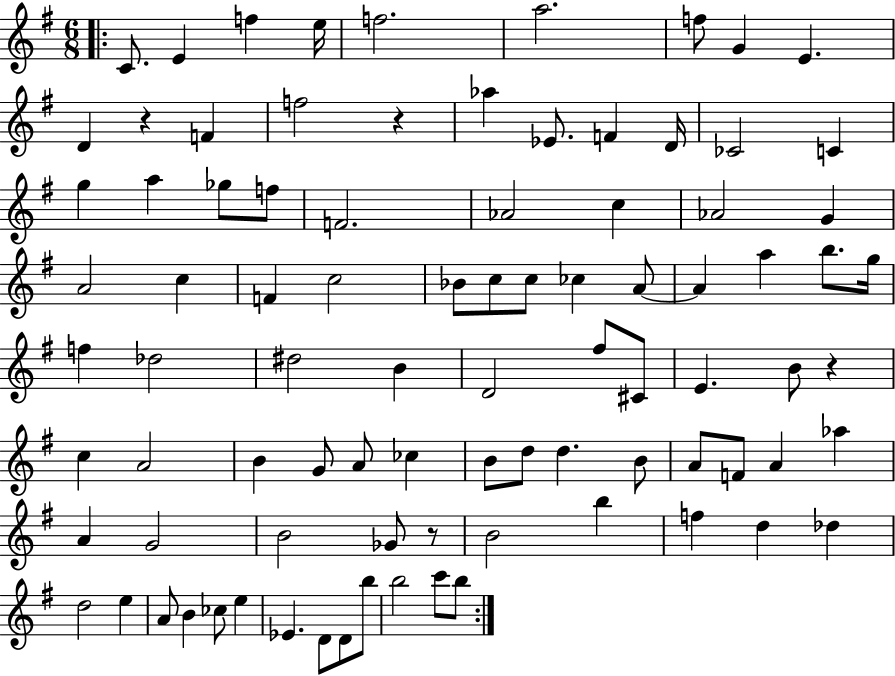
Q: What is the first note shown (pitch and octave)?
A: C4